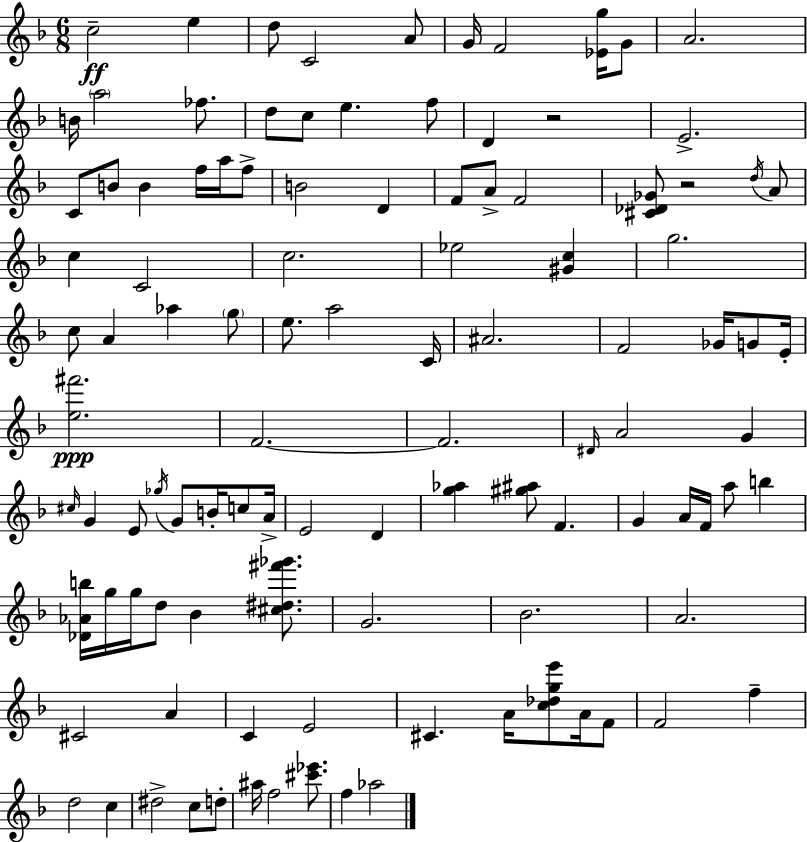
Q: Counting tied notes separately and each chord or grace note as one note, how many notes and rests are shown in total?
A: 107